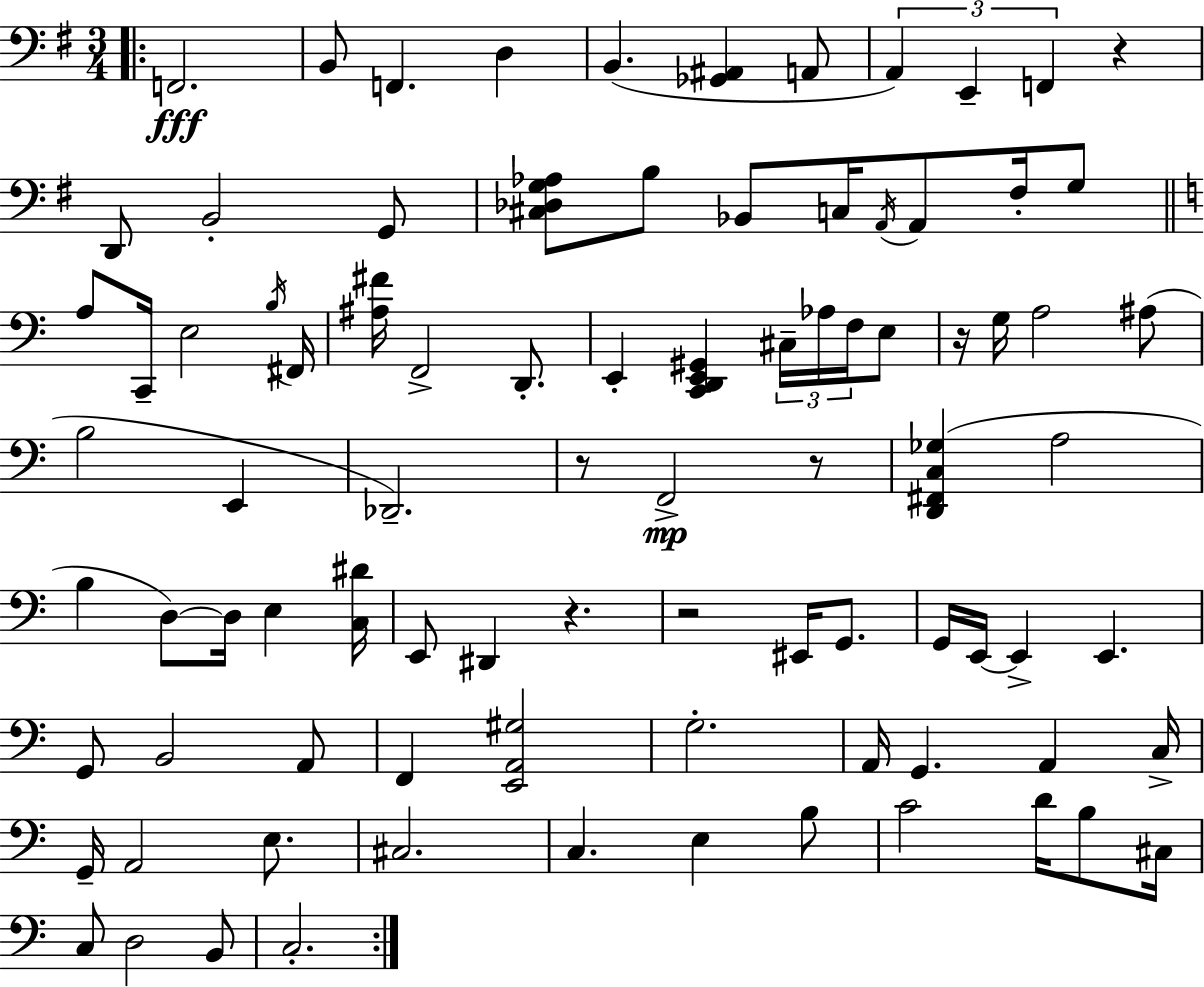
X:1
T:
M:3/4
L:1/8
K:G clef=bass
|: !fff!=F,,6 | B,, =F,,3 D,2 | (B,,3 [_G,,^A,,]2 =A,, | (3A,,2) !tenuto!E,,2 =F,,2 z2 |
D,, .B,,4 G,, | [^C,_D,G,_A,] B, _B,, =C,/2 {/=A,,/2} =A,, .F,/2 G, ||
K:C clef=bass
A, !tenuto!C,,/2 E,4 {/B,/2} ^F,,/2 | [^A,^F]/2 !accent!=F,,4 .D,,3/2 | .E,,2 [C,,D,,E,,^G,,]2 (3!tenuto!^C,/2 _A,/2 F,/2 E, | z/2 G,/2 A,4 (^A, |
B,4 E,,2 | !tenuto!_D,,6) | z !mp!!accent!F,,4 z | ([D,,^F,,C,_G,]2 A,4 |
B,2 D,-) D,/2 E,2 [C,^D]/2 | E,, ^D,,2 z3 | z4 ^E,,/2 G,,3/2 | G,,/2 E,,/2- !accent!E,,2 E,,3 |
G,, B,,4 A,, | F,,2 [E,,A,,^G,]4 | .G,6 | A,,/2 G,,3 A,,2 !accent!C,/2 |
!tenuto!G,,/2 A,,4 E,3/2 | ^C,6 | C,3 E,2 B, | C4 D/2 B, ^C,/2 |
C, D,4 B,, | .C,6 :|